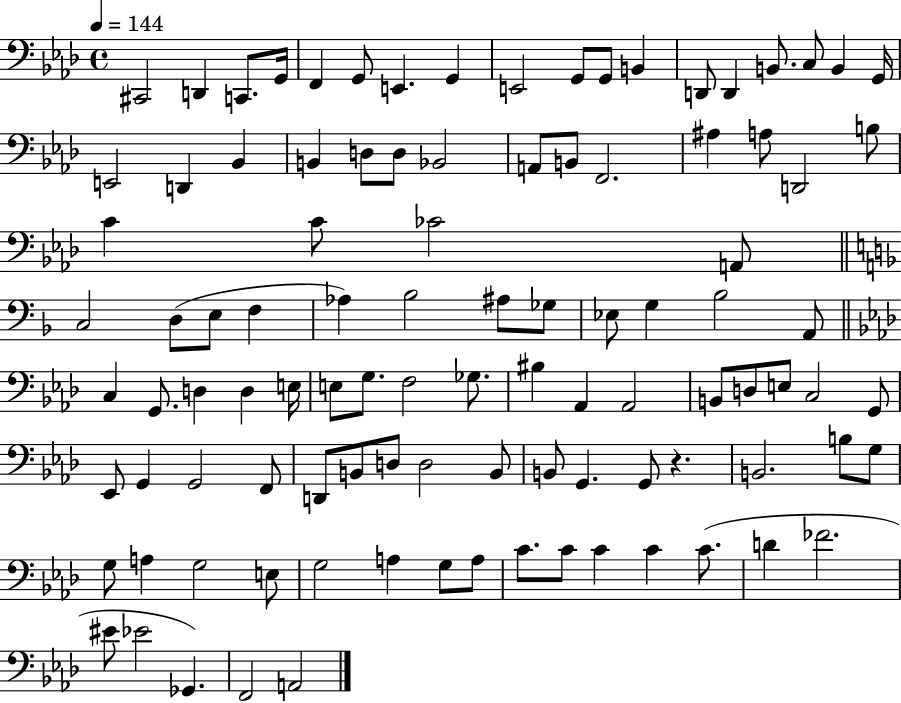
X:1
T:
M:C
L:1/8
Q:1/4=144
K:Ab clef=bass
^C,,4 =D,,2 =C,,3/2 G,,/2 | F,,2 G,, =E,,3 G,,2 | =E,,4 G,, G,, =B,,2 | =D,, =D,,2 =B,,3/2 C, =B,,2 G,,/2 |
=E,,4 =D,,2 B,,2 | =B,,2 =D, =D, _B,,4 | =A,, =B,, F,,6 | ^A,2 =A, =D,,4 =B, |
C2 C _C4 =A,, ||
K:F clef=bass
C,4 (D, E, F,2 | _A,2) B,4 ^A, _G, | _E, G,2 B,4 A,, ||
K:Ab clef=bass
C,2 G,,3/2 =D,2 =D,2 =E,/2 | =E, G,3/2 F,4 _G,3/2 | ^B,2 A,,2 A,,4 | =B,, =D, =E, C,4 G,, |
E,, G,,2 G,,4 F,, | =D,, =B,, =D, =D,4 =B,, | =B,, G,,3 G,, z3 | =B,,6 =B, G, |
G, =A,2 G,4 =E, | G,4 =A,2 G, =A, | C3/2 C C2 C2 (C3/2 | =D2 _F6 |
^E _E4 _G,,3) | F,,4 =A,,4 |]